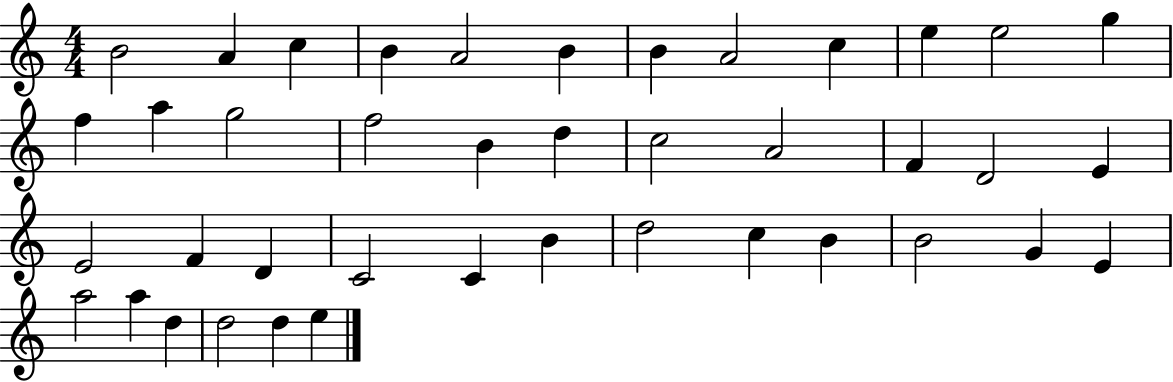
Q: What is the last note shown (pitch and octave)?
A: E5